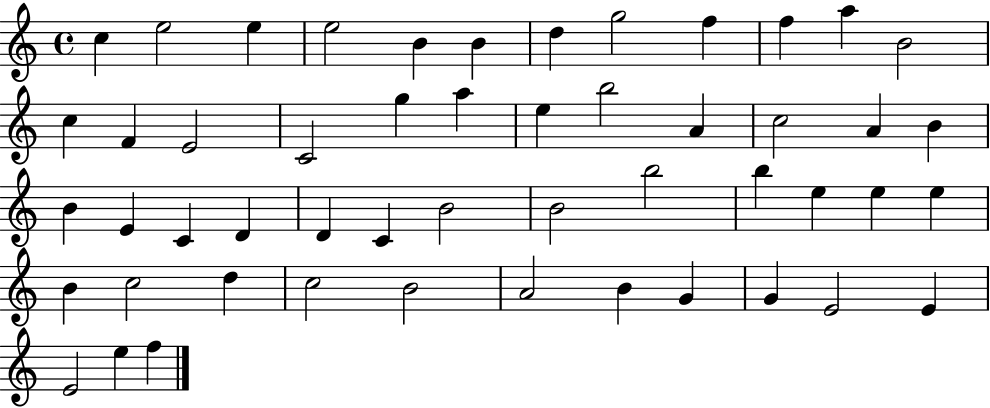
{
  \clef treble
  \time 4/4
  \defaultTimeSignature
  \key c \major
  c''4 e''2 e''4 | e''2 b'4 b'4 | d''4 g''2 f''4 | f''4 a''4 b'2 | \break c''4 f'4 e'2 | c'2 g''4 a''4 | e''4 b''2 a'4 | c''2 a'4 b'4 | \break b'4 e'4 c'4 d'4 | d'4 c'4 b'2 | b'2 b''2 | b''4 e''4 e''4 e''4 | \break b'4 c''2 d''4 | c''2 b'2 | a'2 b'4 g'4 | g'4 e'2 e'4 | \break e'2 e''4 f''4 | \bar "|."
}